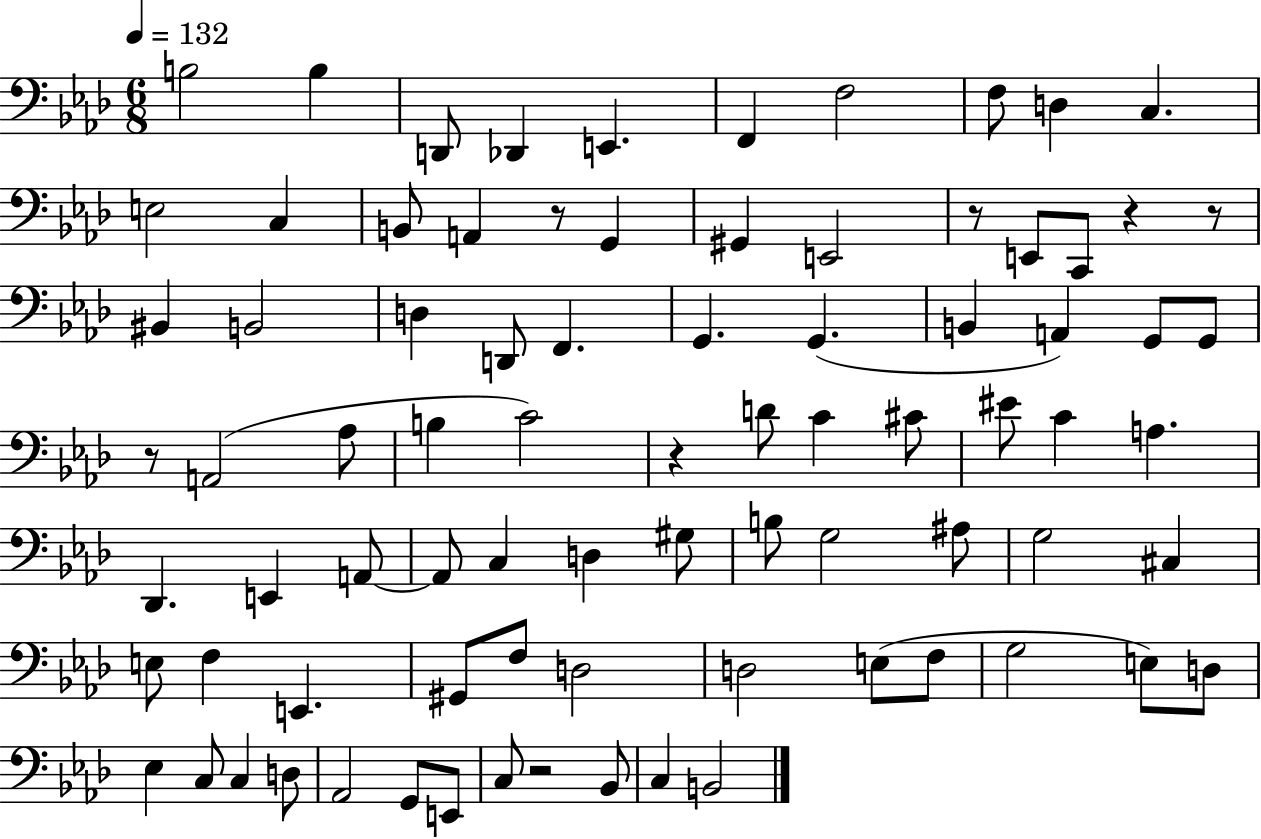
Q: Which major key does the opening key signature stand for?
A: Ab major